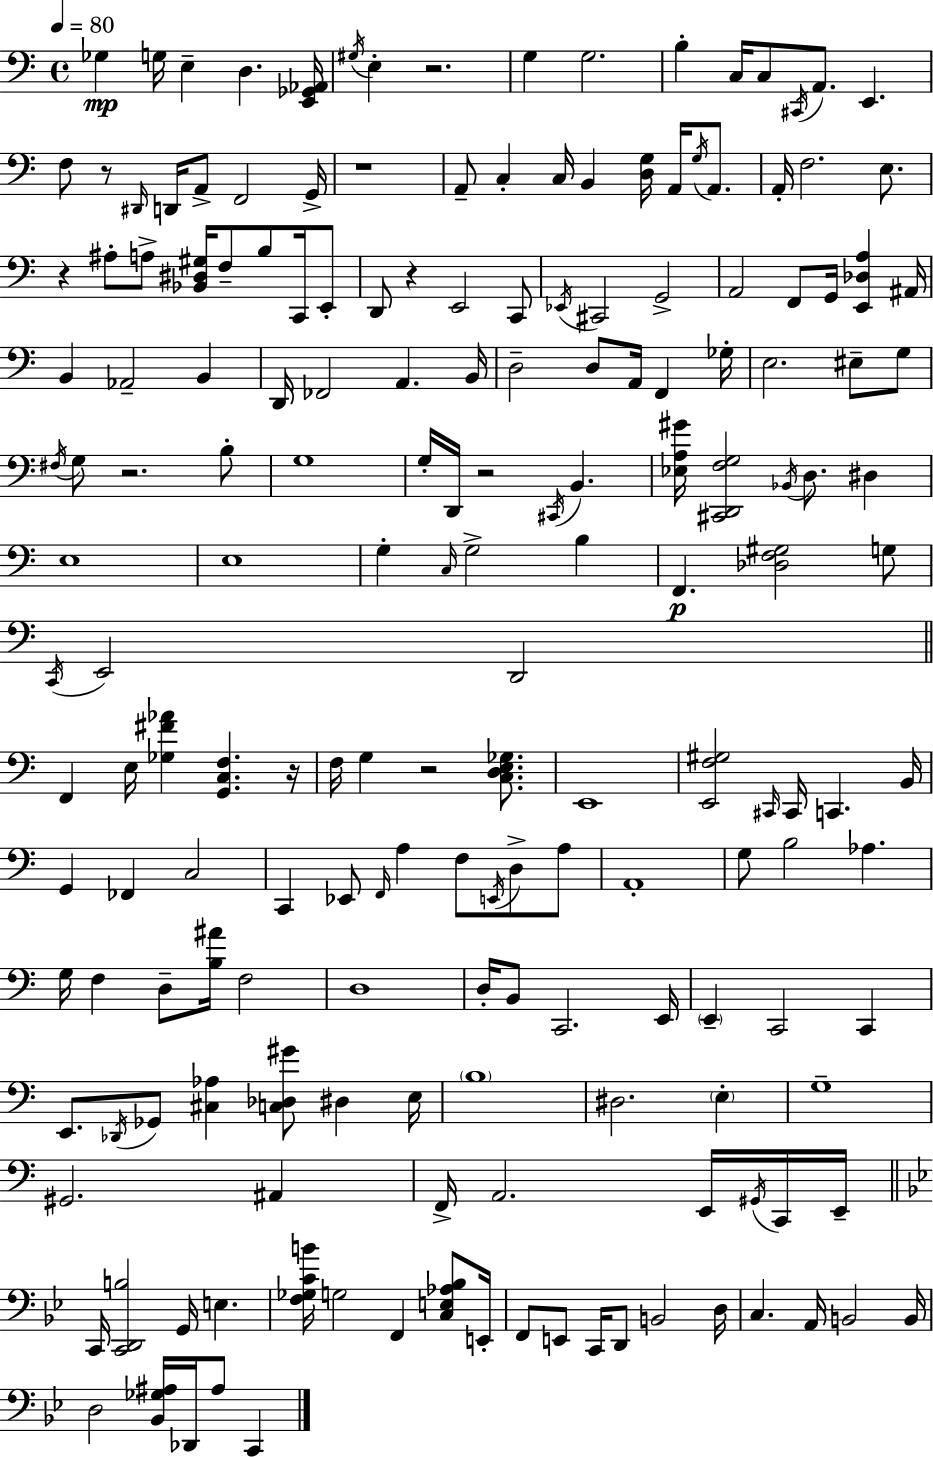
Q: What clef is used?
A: bass